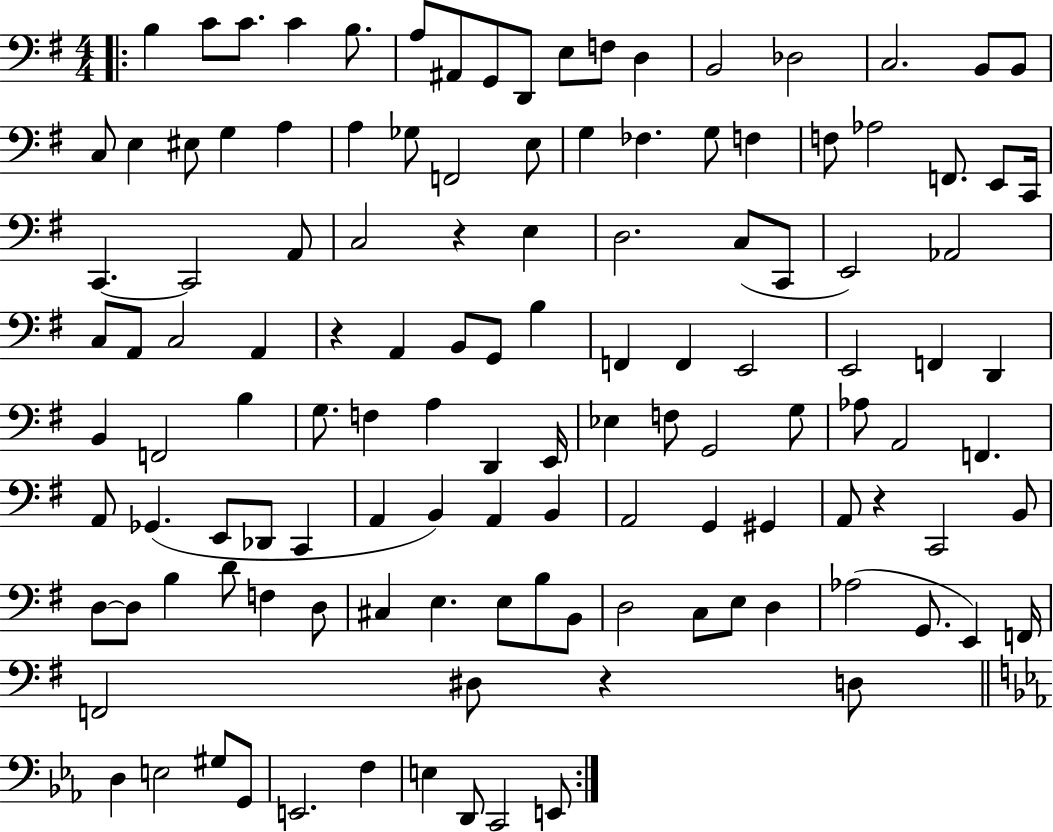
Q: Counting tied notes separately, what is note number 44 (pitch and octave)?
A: E2